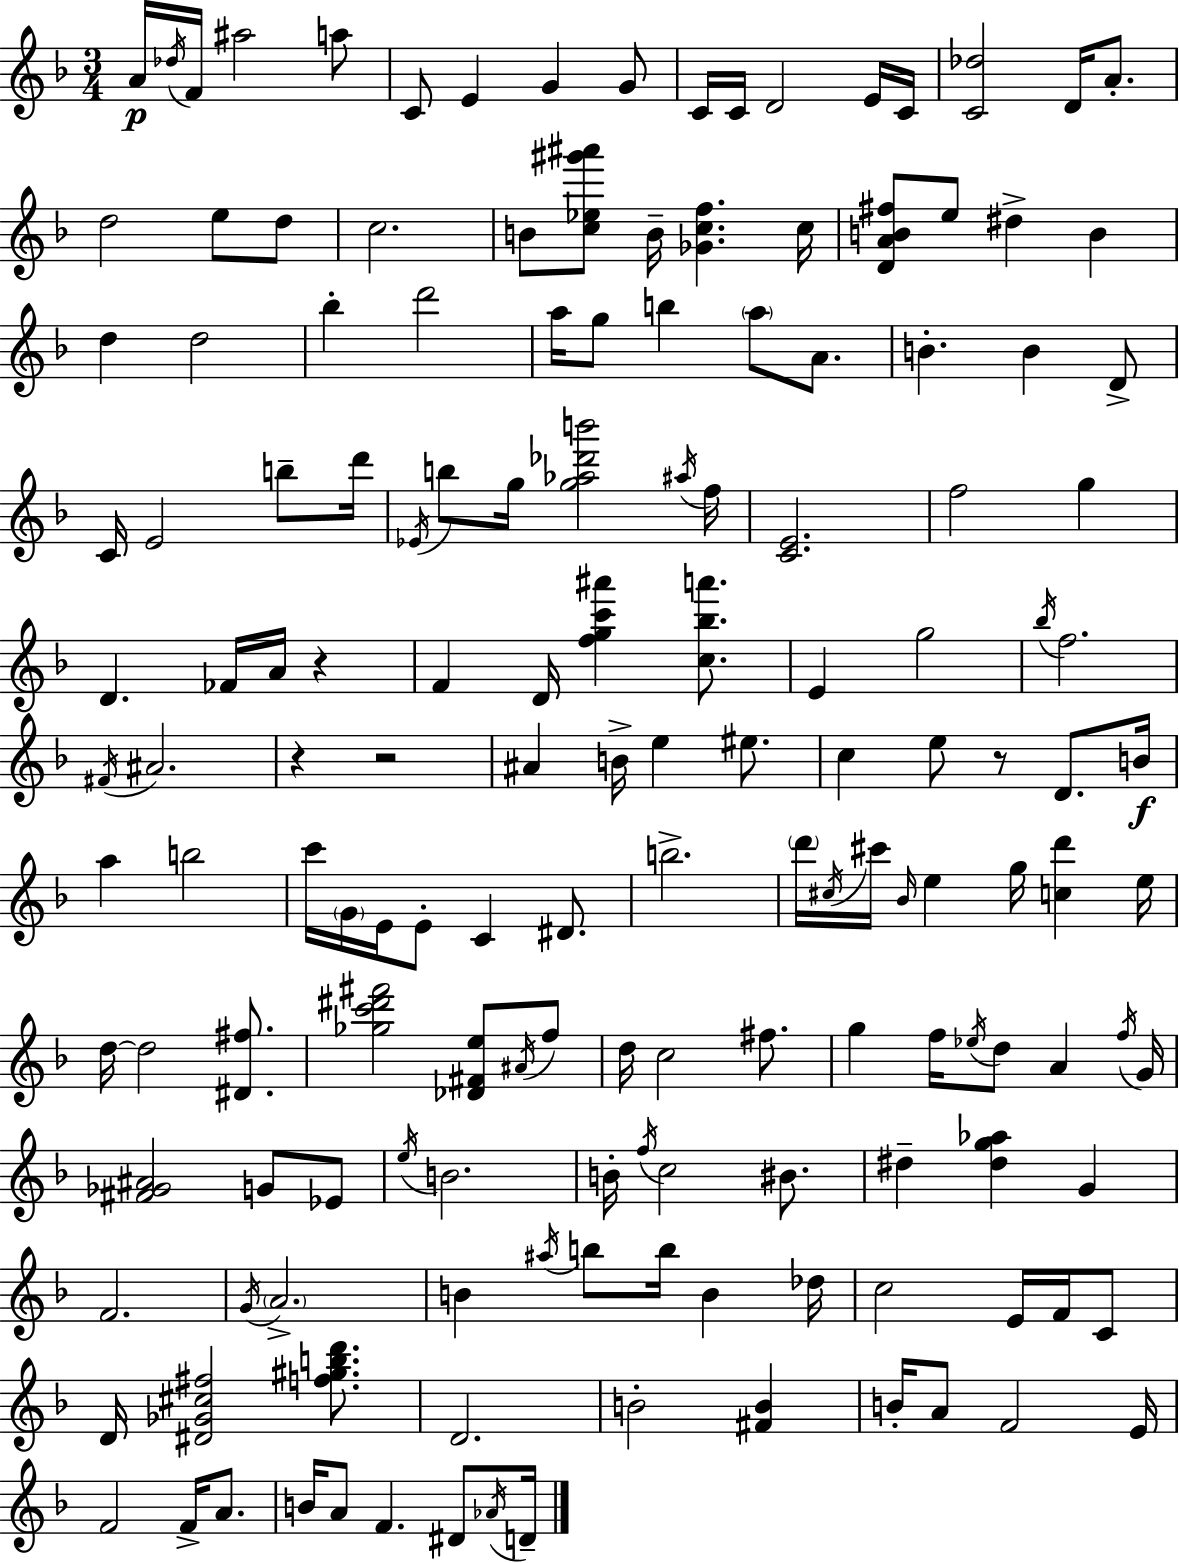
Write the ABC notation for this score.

X:1
T:
M:3/4
L:1/8
K:Dm
!p!A/2 {/_d/2} F/2 ^a4 =a | C E2 G2 G | C/2 C/2 D4 E/2 C/2 | [C_d]4 =D/2 .A3/2 |
d4 e d | c6 | =B [c_e^g'^a'] !tenuto!=B/2 [_Gcf]3 c/2 | [DA=B^f] e !accent!^d2 =B2 |
d2 d4 | .b2 d'4 | a/2 g =b2 a A3/2 | .=B3 =B2 !accent!D |
C/2 E4 !tenuto!=b d'/2 | {/_E/2} =b g/2 [g_a_d'=b']4 {/^a/2} f/2 | [CE]6 | f4 g2 |
D3 _F/2 A/2 z2 | F2 D/2 [fgc'^a']2 [cb=a']3/2 | E2 g4 | {/b/2} f6 |
{/^F/2} ^A6 | z2 z4 | ^A2 !accent!=B/2 e2 ^e3/2 | c2 e z D3/2 !f!=B/2 |
a2 =b4 | c'/2 G/2 E/2 .E C2 ^D3/2 | !accent!=b6 | d'/2 {/^c/2} ^c'/2 {B/2} e2 g/2 [=cd']2 e/2 |
d/2- d4 [^D^f]3/2 | [_gc'^d'^f']4 [_D^Fe] {/^A/2} =f | d/2 c4 ^f3/2 | g2 f/2 {/_e/2} d A2 {/f/2} G/2 |
[^F_G^A]4 =G _E | {/e/2} =B6 | .=B/2 {/f/2} c4 ^B3/2 | !tenuto!^d2 [^dg_a]2 G2 |
F6 | {/G/2} !accent!A6 | =B2 {/^a/2} =b =b/2 =B2 _d/2 | c4 E/2 F/2 C |
D/2 [^D_G^c^f]4 [=f^g=b=d']3/2 | D6 | .=B4 [^F=B]2 | .=B/2 A F4 E/2 |
F4 !accent!F/2 A3/2 | =B/2 A F3 ^D {/_A/2} !tenuto!=D/2 |]